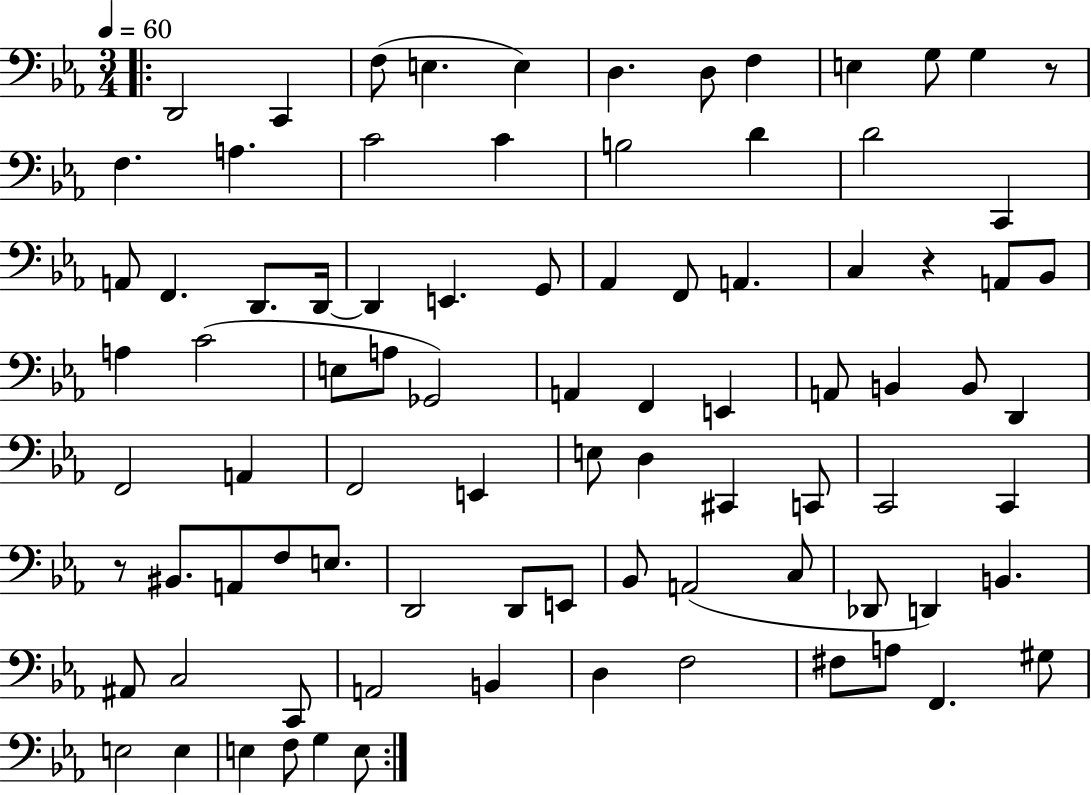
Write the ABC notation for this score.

X:1
T:
M:3/4
L:1/8
Q:1/4=60
K:Eb clef=bass
|: D,,4 C,,2 | (F, =E,3 =E,2) | D,3 D, F,2 | =E,2 G, G,2 z |
F,3 =A,3 | C4 C2 | =B,4 D2 | D4 C,,2 |
=A,, F,,3 D,,3/2 D,,/2- | D,,2 =E,,3 G,, | A,,2 F,, =A,,3 | C,2 z2 =A,, B,, |
=A,2 (C4 | =E, =A, _G,,4) | =A,,2 F,,2 =E,,2 | =A,, =B,,2 =B,, D,,2 |
F,,4 =A,,2 | F,,4 =E,,2 | =E, D,2 ^C,,2 =C,, | C,,4 C,,2 |
z ^B,,3/2 =A,, F, =E,3/2 | D,,4 D,, =E,, | B,, (=A,,4 C, | _D,, =D,,2) =B,,3 |
^A,, C,4 C,, | =A,,4 =B,,2 | D,2 F,4 | ^F, =A, =F,,3 ^G, |
=E,4 =E,2 | =E,2 F, G,2 =E, :|